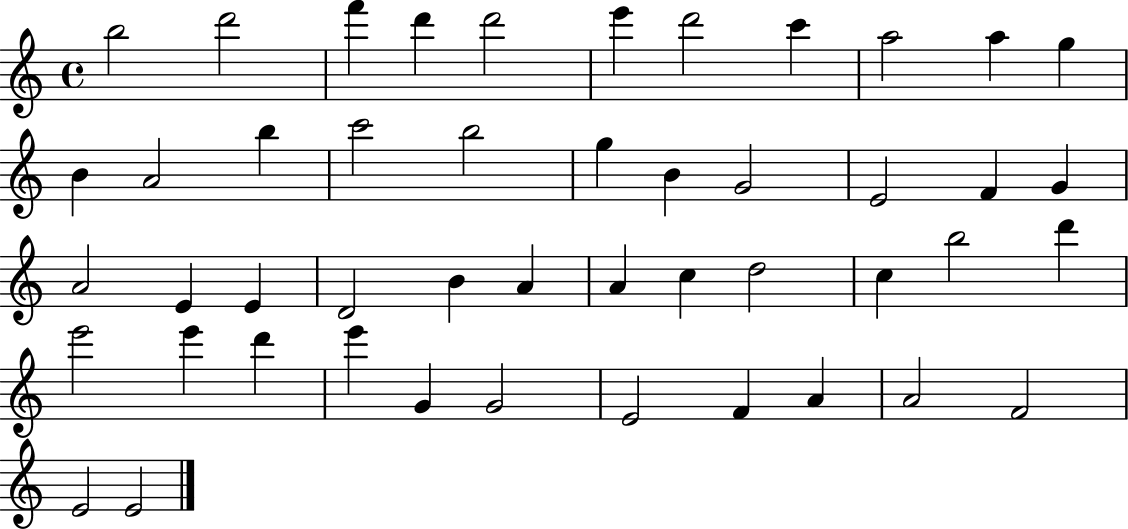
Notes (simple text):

B5/h D6/h F6/q D6/q D6/h E6/q D6/h C6/q A5/h A5/q G5/q B4/q A4/h B5/q C6/h B5/h G5/q B4/q G4/h E4/h F4/q G4/q A4/h E4/q E4/q D4/h B4/q A4/q A4/q C5/q D5/h C5/q B5/h D6/q E6/h E6/q D6/q E6/q G4/q G4/h E4/h F4/q A4/q A4/h F4/h E4/h E4/h